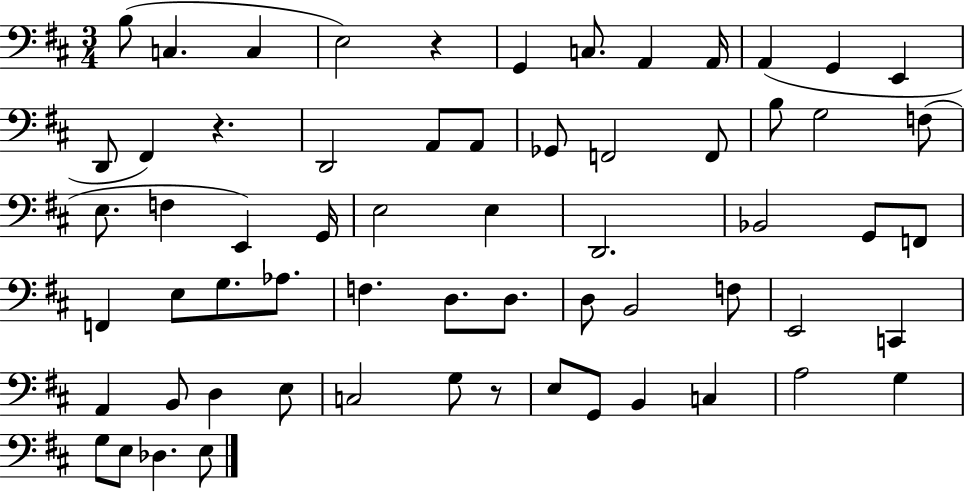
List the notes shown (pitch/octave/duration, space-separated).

B3/e C3/q. C3/q E3/h R/q G2/q C3/e. A2/q A2/s A2/q G2/q E2/q D2/e F#2/q R/q. D2/h A2/e A2/e Gb2/e F2/h F2/e B3/e G3/h F3/e E3/e. F3/q E2/q G2/s E3/h E3/q D2/h. Bb2/h G2/e F2/e F2/q E3/e G3/e. Ab3/e. F3/q. D3/e. D3/e. D3/e B2/h F3/e E2/h C2/q A2/q B2/e D3/q E3/e C3/h G3/e R/e E3/e G2/e B2/q C3/q A3/h G3/q G3/e E3/e Db3/q. E3/e